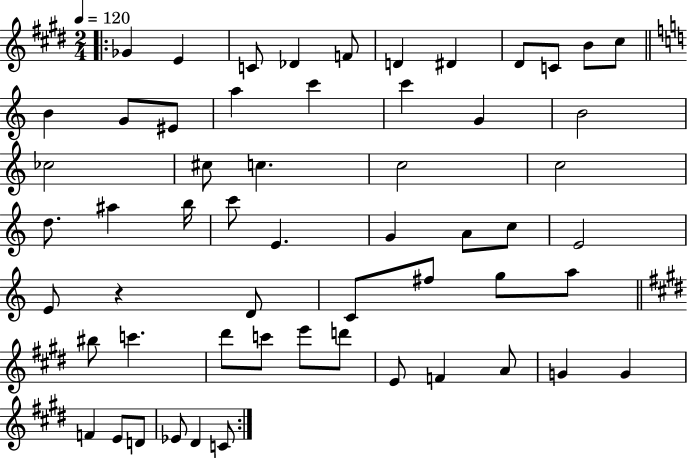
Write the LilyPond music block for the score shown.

{
  \clef treble
  \numericTimeSignature
  \time 2/4
  \key e \major
  \tempo 4 = 120
  \repeat volta 2 { \bar ".|:" ges'4 e'4 | c'8 des'4 f'8 | d'4 dis'4 | dis'8 c'8 b'8 cis''8 | \break \bar "||" \break \key c \major b'4 g'8 eis'8 | a''4 c'''4 | c'''4 g'4 | b'2 | \break ces''2 | cis''8 c''4. | c''2 | c''2 | \break d''8. ais''4 b''16 | c'''8 e'4. | g'4 a'8 c''8 | e'2 | \break e'8 r4 d'8 | c'8 fis''8 g''8 a''8 | \bar "||" \break \key e \major bis''8 c'''4. | dis'''8 c'''8 e'''8 d'''8 | e'8 f'4 a'8 | g'4 g'4 | \break f'4 e'8 d'8 | ees'8 dis'4 c'8 | }
}